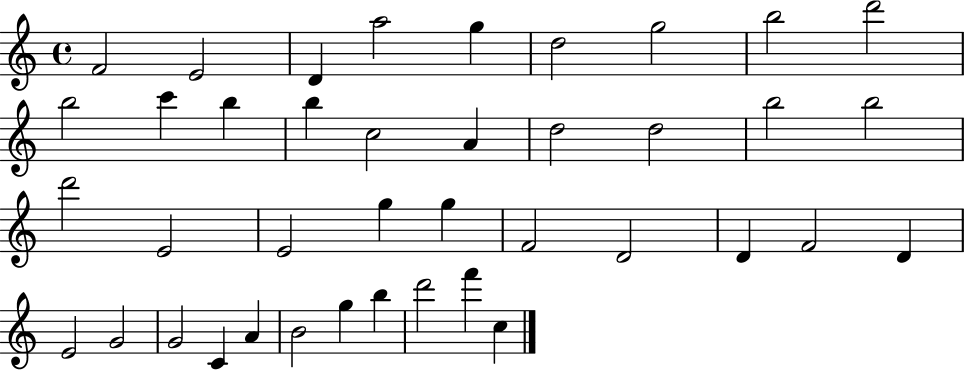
F4/h E4/h D4/q A5/h G5/q D5/h G5/h B5/h D6/h B5/h C6/q B5/q B5/q C5/h A4/q D5/h D5/h B5/h B5/h D6/h E4/h E4/h G5/q G5/q F4/h D4/h D4/q F4/h D4/q E4/h G4/h G4/h C4/q A4/q B4/h G5/q B5/q D6/h F6/q C5/q